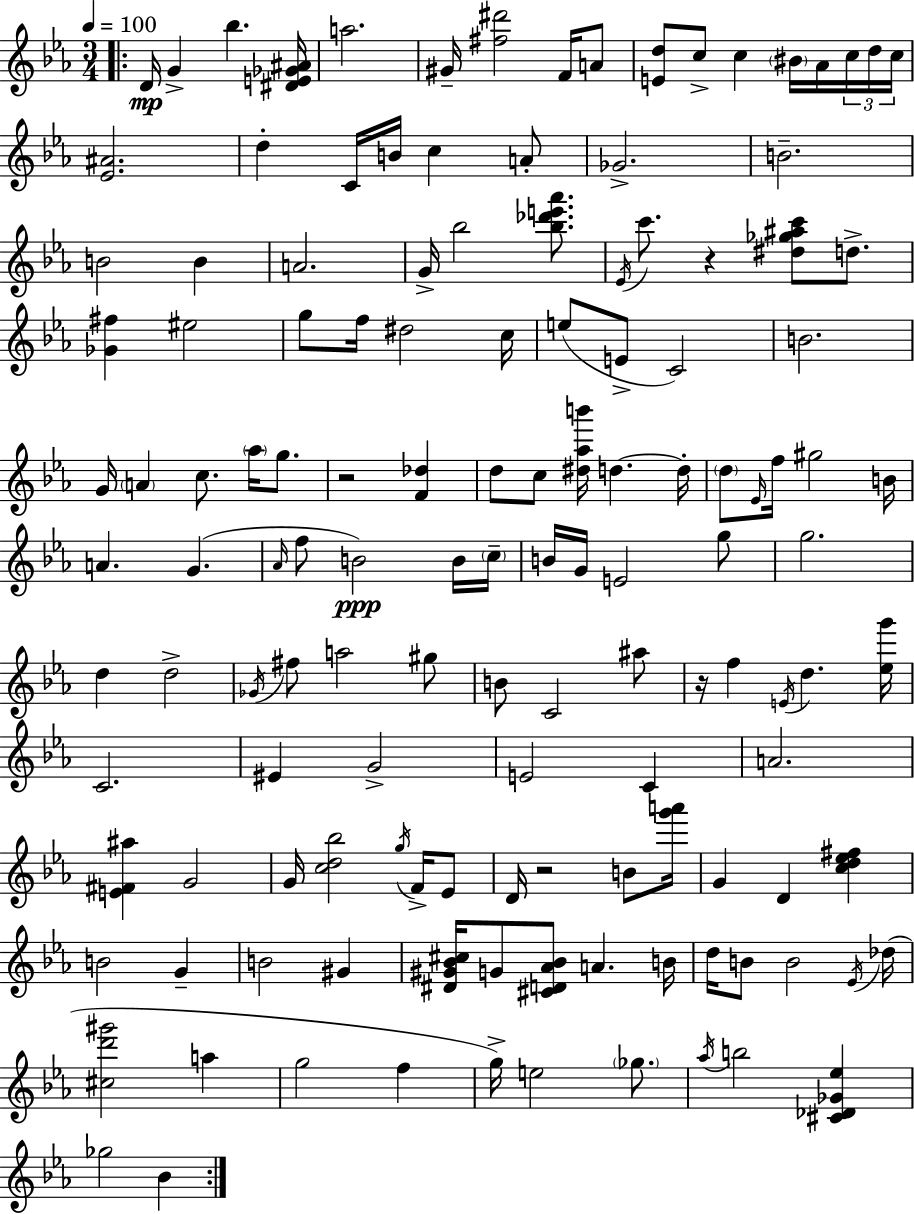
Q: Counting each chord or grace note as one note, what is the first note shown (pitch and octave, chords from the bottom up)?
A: D4